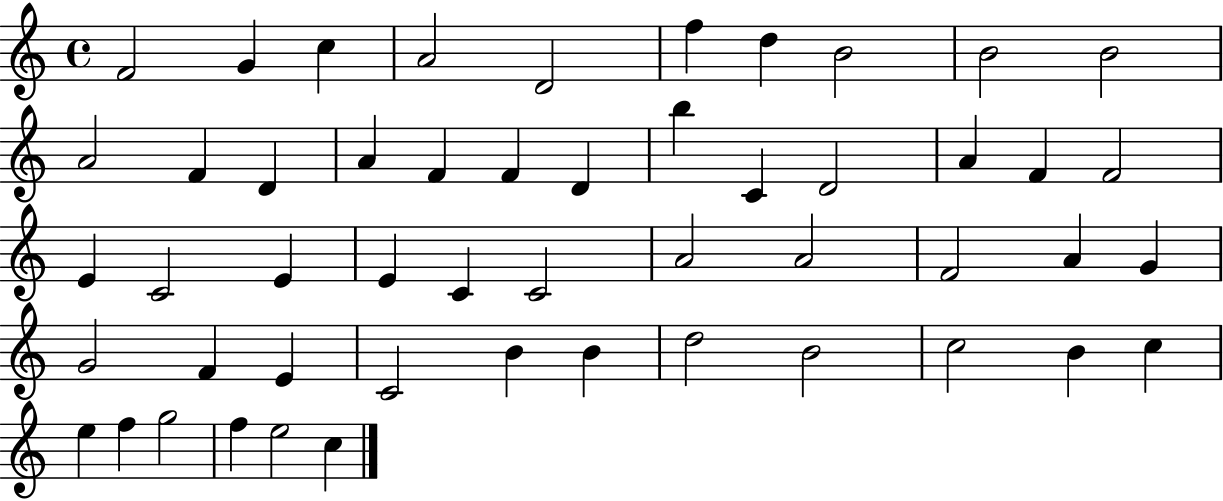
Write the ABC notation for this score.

X:1
T:
M:C
L:1/8
K:C
F4 G2 c2 | A4 D4 | f2 d2 B4 | B4 B4 |
A4 F2 D2 | A2 F2 F2 D2 | b2 C2 D4 | A2 F2 F4 |
E2 C4 E2 | E2 C2 C4 | A4 A4 | F4 A2 G2 |
G4 F2 E2 | C4 B2 B2 | d4 B4 | c4 B2 c2 |
e2 f2 g4 | f2 e4 c2 |]